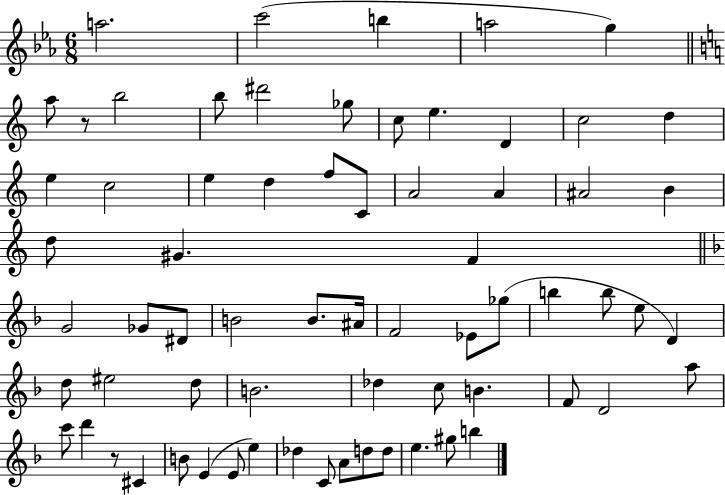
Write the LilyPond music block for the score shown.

{
  \clef treble
  \numericTimeSignature
  \time 6/8
  \key ees \major
  a''2. | c'''2( b''4 | a''2 g''4) | \bar "||" \break \key c \major a''8 r8 b''2 | b''8 dis'''2 ges''8 | c''8 e''4. d'4 | c''2 d''4 | \break e''4 c''2 | e''4 d''4 f''8 c'8 | a'2 a'4 | ais'2 b'4 | \break d''8 gis'4. f'4 | \bar "||" \break \key f \major g'2 ges'8 dis'8 | b'2 b'8. ais'16 | f'2 ees'8 ges''8( | b''4 b''8 e''8 d'4) | \break d''8 eis''2 d''8 | b'2. | des''4 c''8 b'4. | f'8 d'2 a''8 | \break c'''8 d'''4 r8 cis'4 | b'8 e'4( e'8 e''4) | des''4 c'8 a'8 d''8 d''8 | e''4. gis''8 b''4 | \break \bar "|."
}